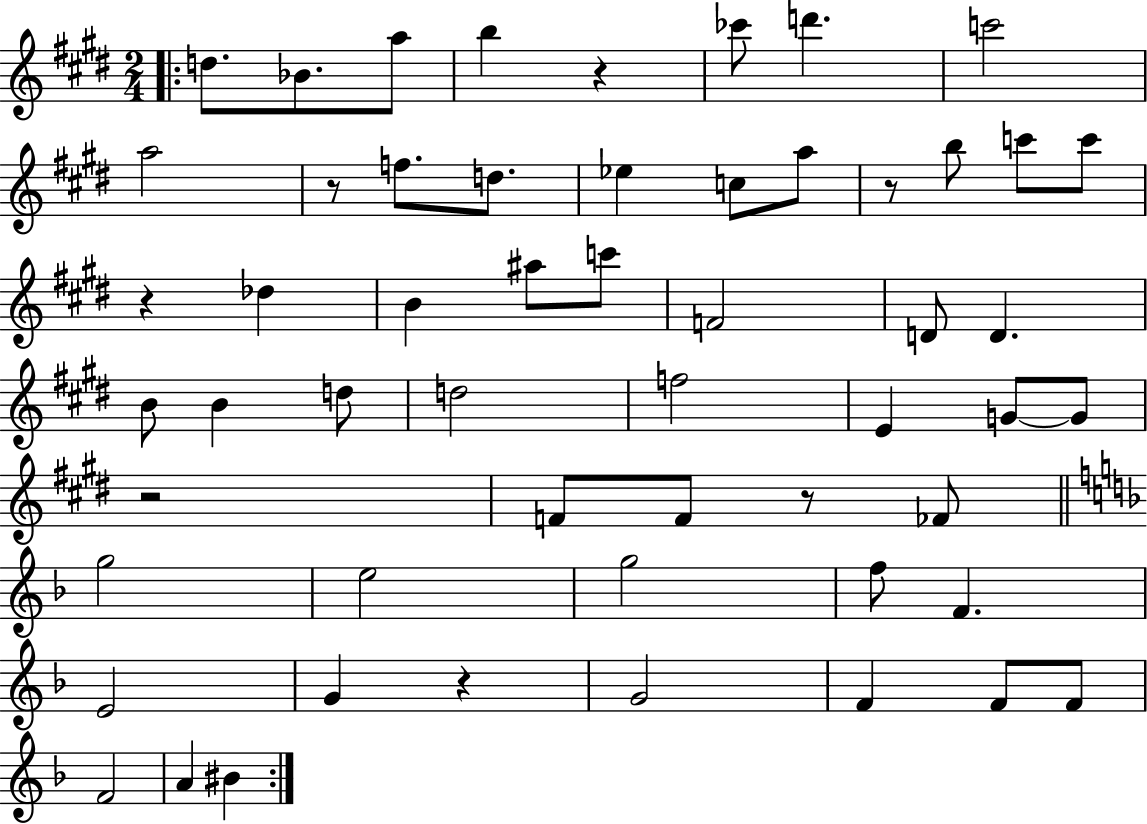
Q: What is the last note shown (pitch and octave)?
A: B#4